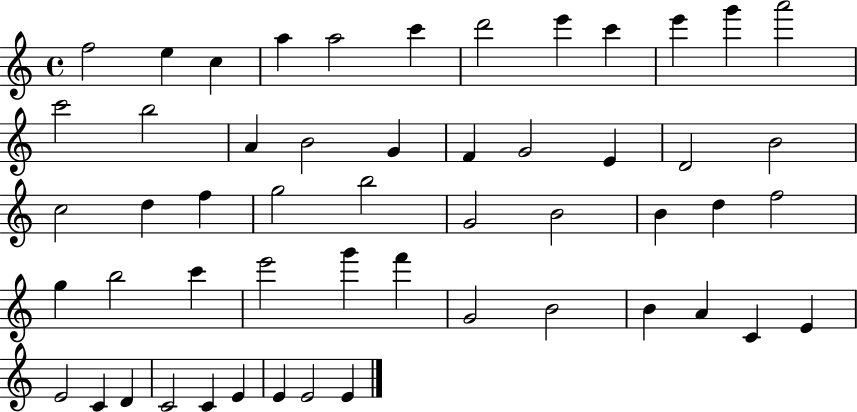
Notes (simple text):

F5/h E5/q C5/q A5/q A5/h C6/q D6/h E6/q C6/q E6/q G6/q A6/h C6/h B5/h A4/q B4/h G4/q F4/q G4/h E4/q D4/h B4/h C5/h D5/q F5/q G5/h B5/h G4/h B4/h B4/q D5/q F5/h G5/q B5/h C6/q E6/h G6/q F6/q G4/h B4/h B4/q A4/q C4/q E4/q E4/h C4/q D4/q C4/h C4/q E4/q E4/q E4/h E4/q